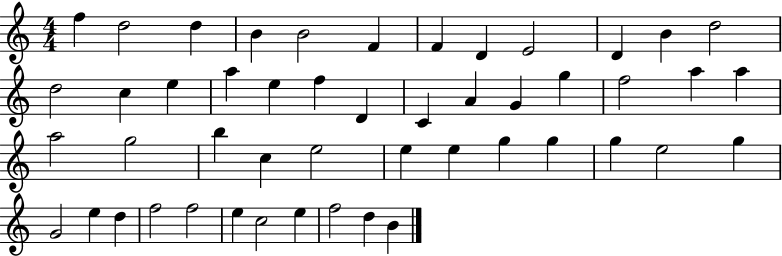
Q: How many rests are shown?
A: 0